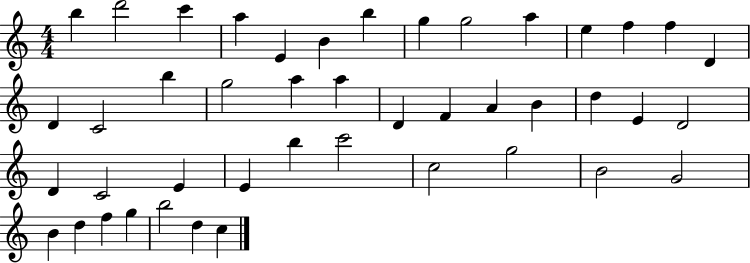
X:1
T:
M:4/4
L:1/8
K:C
b2 d'4 c'2 | a2 E2 B2 b2 | g2 g4 a2 | e2 f2 f2 D2 |
D2 C4 b2 | g4 a2 a2 | D2 F2 A2 B2 | d2 E2 D4 |
D2 C4 E2 | E2 b2 c'4 | c4 g4 | B4 G4 |
B2 d2 f2 g2 | b4 d2 c2 |]